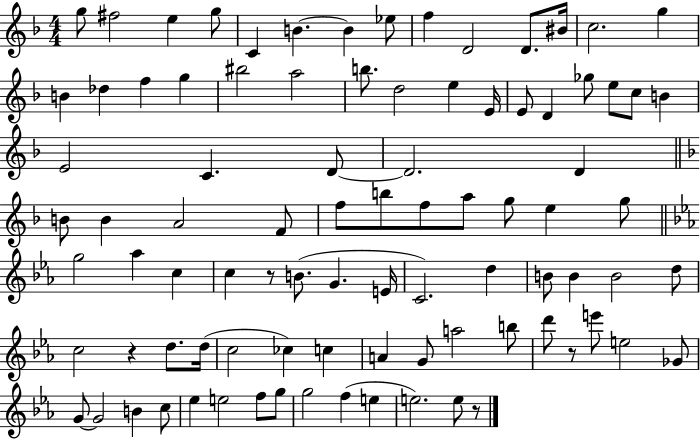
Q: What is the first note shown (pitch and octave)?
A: G5